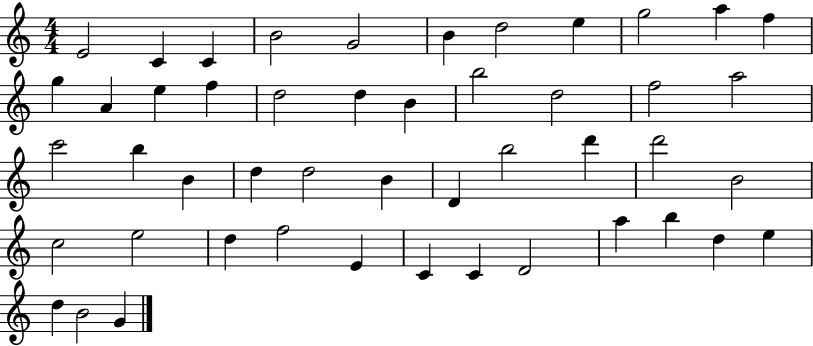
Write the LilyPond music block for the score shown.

{
  \clef treble
  \numericTimeSignature
  \time 4/4
  \key c \major
  e'2 c'4 c'4 | b'2 g'2 | b'4 d''2 e''4 | g''2 a''4 f''4 | \break g''4 a'4 e''4 f''4 | d''2 d''4 b'4 | b''2 d''2 | f''2 a''2 | \break c'''2 b''4 b'4 | d''4 d''2 b'4 | d'4 b''2 d'''4 | d'''2 b'2 | \break c''2 e''2 | d''4 f''2 e'4 | c'4 c'4 d'2 | a''4 b''4 d''4 e''4 | \break d''4 b'2 g'4 | \bar "|."
}